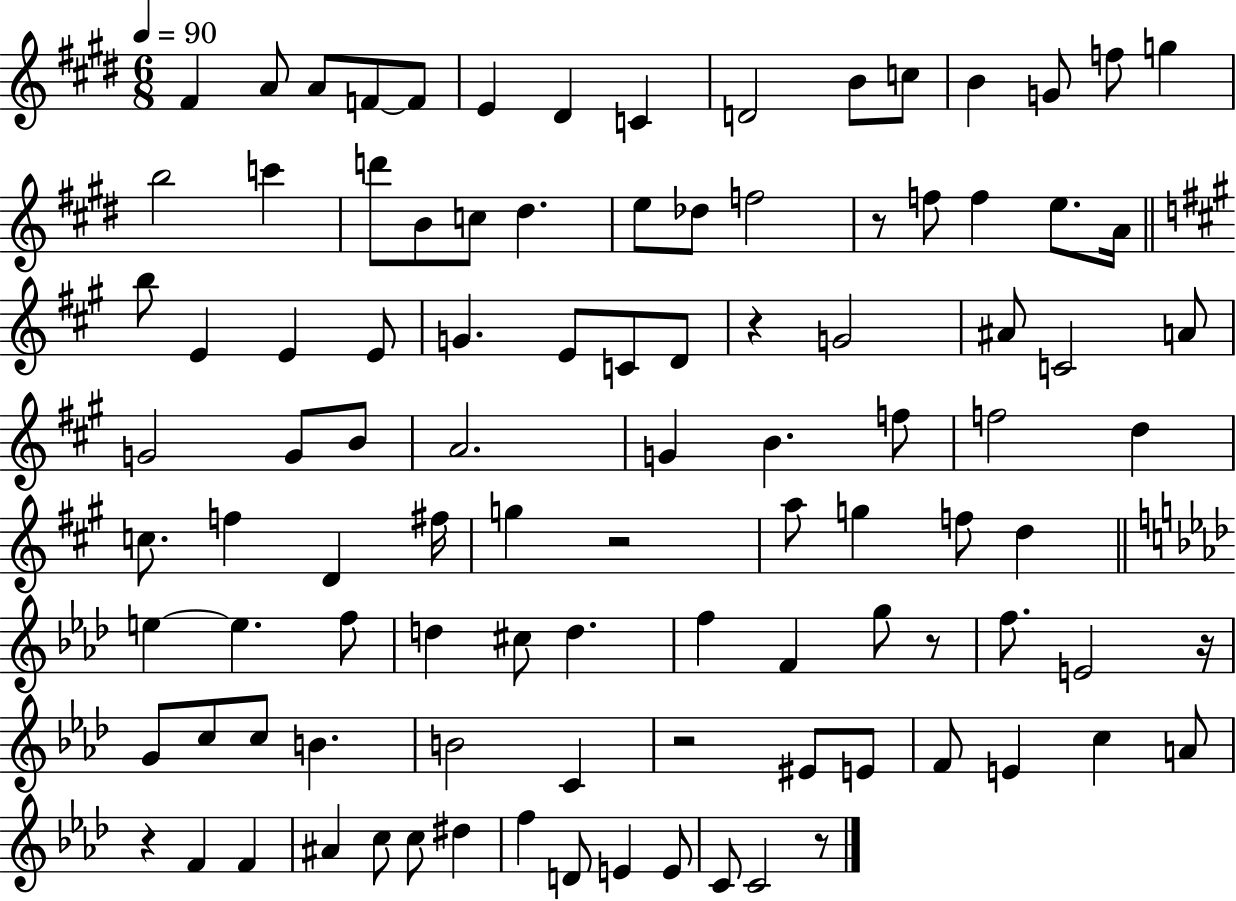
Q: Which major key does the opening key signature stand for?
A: E major